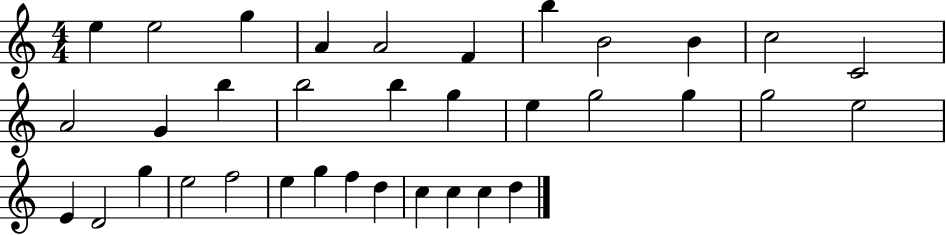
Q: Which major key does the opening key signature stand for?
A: C major